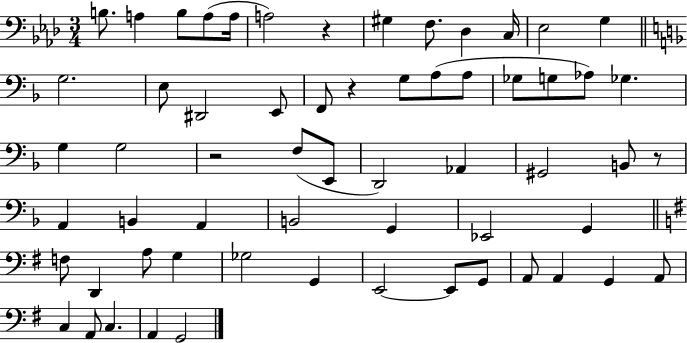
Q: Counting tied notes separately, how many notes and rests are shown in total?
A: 61